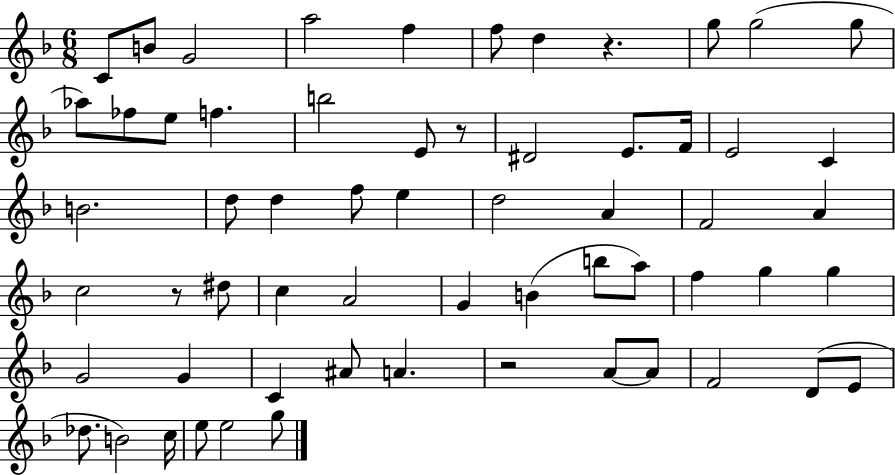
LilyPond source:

{
  \clef treble
  \numericTimeSignature
  \time 6/8
  \key f \major
  c'8 b'8 g'2 | a''2 f''4 | f''8 d''4 r4. | g''8 g''2( g''8 | \break aes''8) fes''8 e''8 f''4. | b''2 e'8 r8 | dis'2 e'8. f'16 | e'2 c'4 | \break b'2. | d''8 d''4 f''8 e''4 | d''2 a'4 | f'2 a'4 | \break c''2 r8 dis''8 | c''4 a'2 | g'4 b'4( b''8 a''8) | f''4 g''4 g''4 | \break g'2 g'4 | c'4 ais'8 a'4. | r2 a'8~ a'8 | f'2 d'8( e'8 | \break des''8. b'2) c''16 | e''8 e''2 g''8 | \bar "|."
}